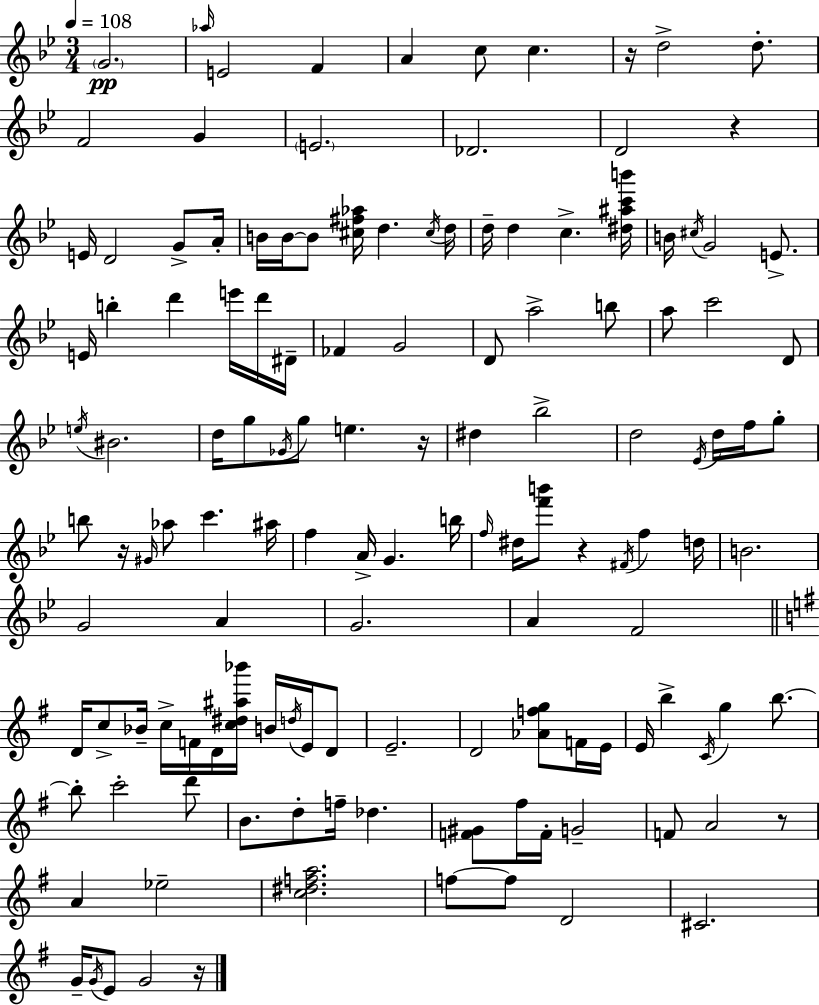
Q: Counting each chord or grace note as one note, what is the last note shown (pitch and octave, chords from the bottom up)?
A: G4